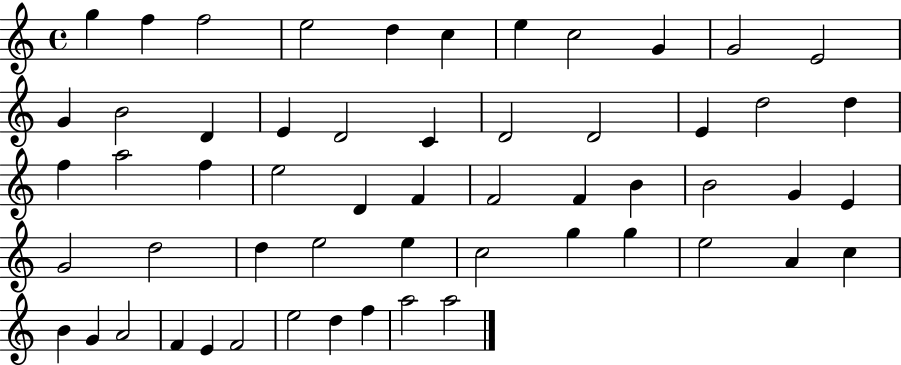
G5/q F5/q F5/h E5/h D5/q C5/q E5/q C5/h G4/q G4/h E4/h G4/q B4/h D4/q E4/q D4/h C4/q D4/h D4/h E4/q D5/h D5/q F5/q A5/h F5/q E5/h D4/q F4/q F4/h F4/q B4/q B4/h G4/q E4/q G4/h D5/h D5/q E5/h E5/q C5/h G5/q G5/q E5/h A4/q C5/q B4/q G4/q A4/h F4/q E4/q F4/h E5/h D5/q F5/q A5/h A5/h